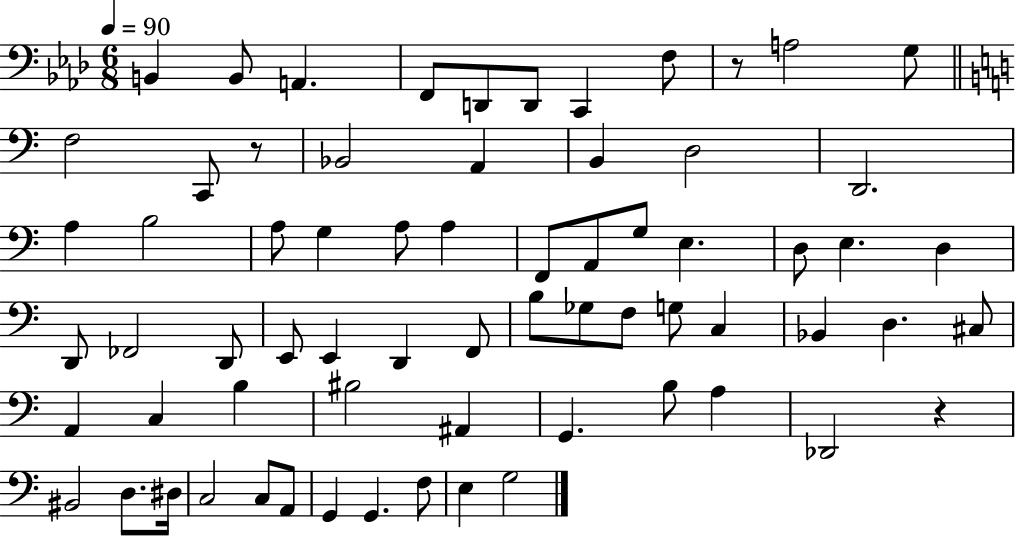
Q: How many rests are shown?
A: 3